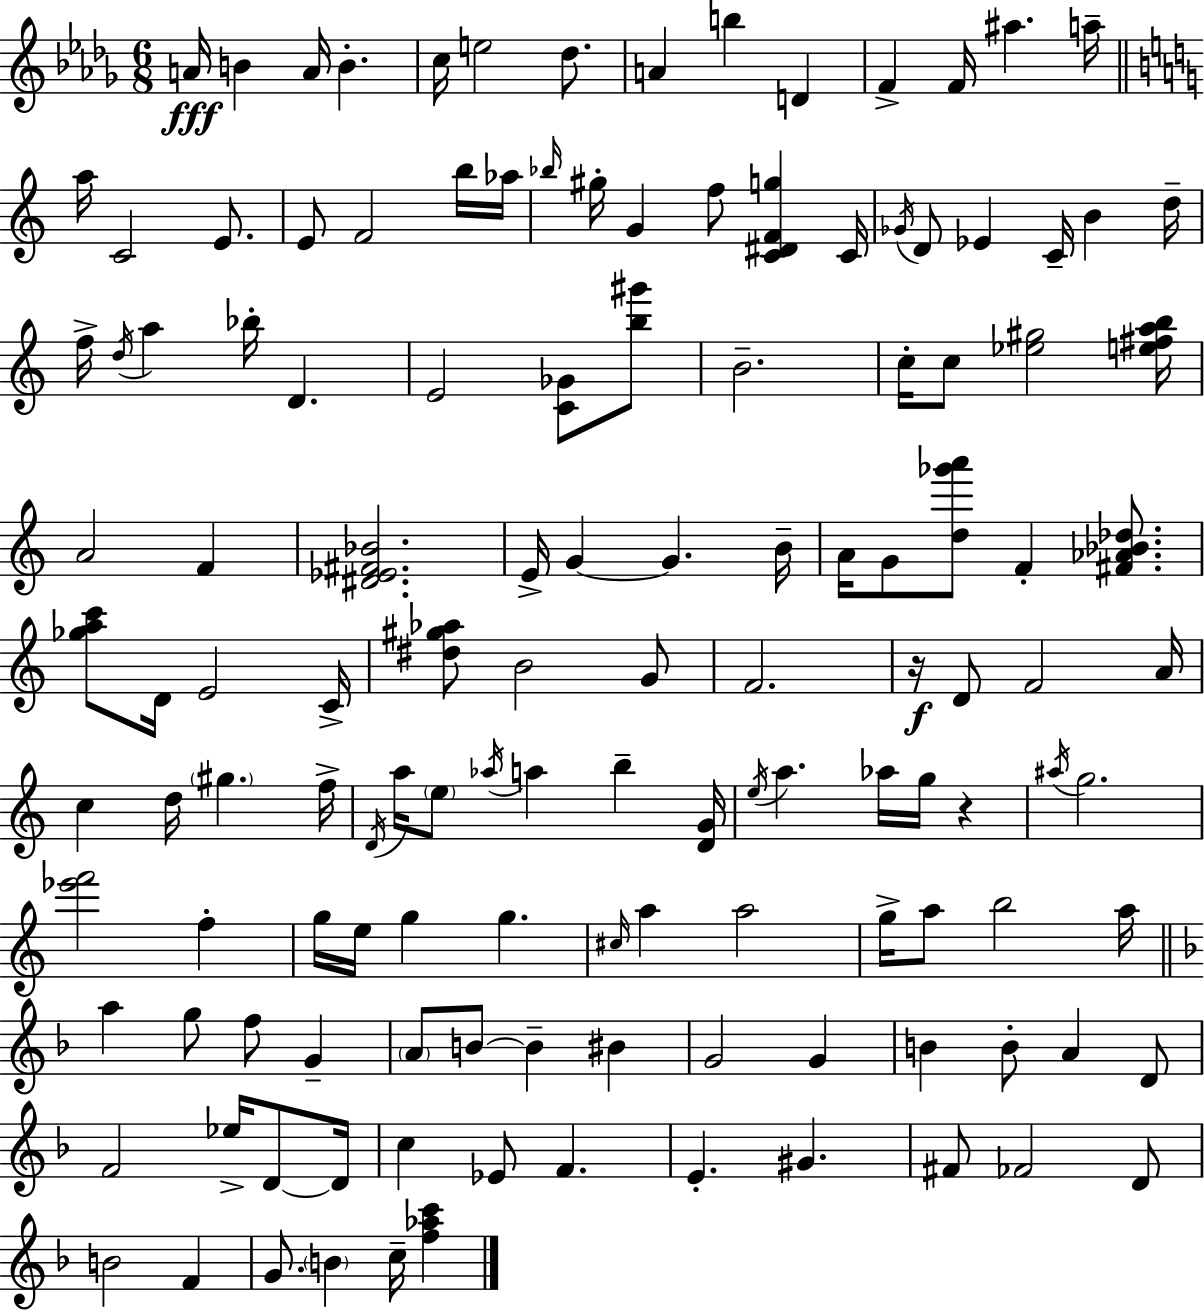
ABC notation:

X:1
T:
M:6/8
L:1/8
K:Bbm
!fff!=A/2 =B2 =A/2 .=B3 | c/2 =e4 d3/2 | =A2 =b2 =D2 | !accent!F2 F/2 ^a3 !tenuto!=a/2 ||
K:C
a/2 C4 E3/2 | E F4 b/2 _a/2 | {_b/2} .^g/2 =G2 f [C^DF=g]2 C/2 | {/_G/2} D _E2 !tenuto!C/2 B2 !tenuto!d/2 |
!accent!f/2 {/d/2} a2 ._b/2 D3 | E4 [C_G] [b^g'] | !tenuto!B6 | .c/2 c [_e^g]4 [=e^fab]/2 |
A4 F2 | [^D_E^F_B]6 | !accent!E/2 G2- G3 !tenuto!B/2 | A/2 G [d_g'a'] .F2 [^F_A_B_d]3/2 |
[_gac'] D/2 E4 !accent!C/2 | [^d^g_a] B4 =G | F6 | !f!z/2 D F4 A/2 |
c2 d/2 ^g3 !accent!f/2 | {/D/2} a/2 e {/_a/2} =a2 !tenuto!b2 [DG]/2 | {/e/2} a3 _a/2 g/2 z2 | {/^a/2} g6 |
[_e'f']4 .f2 | g/2 e/2 g2 g3 | {^c/2} a2 a4 | !accent!g/2 a b4 a/2 ||
K:F
a2 g f !tenuto!G2 | A =B- !tenuto!=B2 ^B2 | G4 G2 | =B2 .=B A2 D |
F4 !accent!_e/2 D- D/2 | c2 _E F3 | .E3 ^G3 | ^F _F4 D |
=B4 F2 | G3/2 =B2 !tenuto!c/2 [f_ac']2 |]